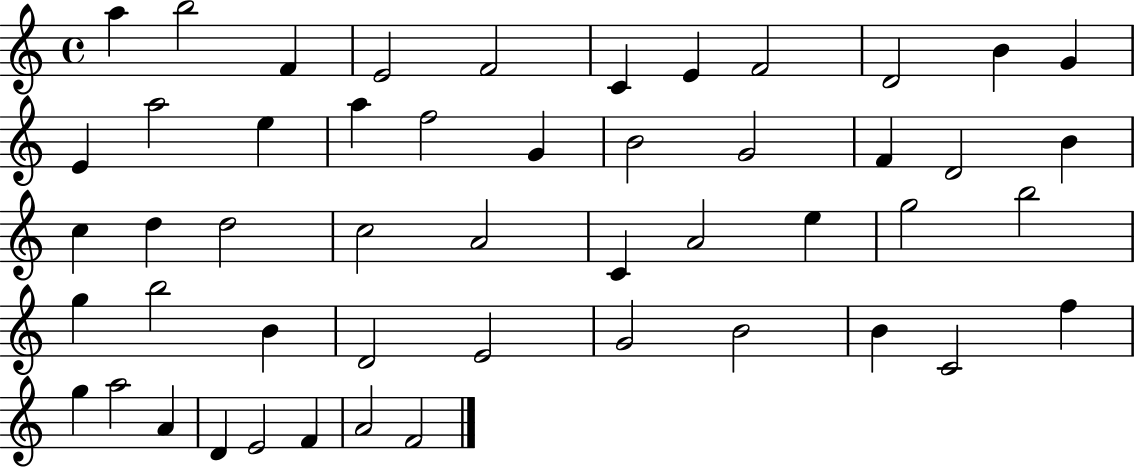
A5/q B5/h F4/q E4/h F4/h C4/q E4/q F4/h D4/h B4/q G4/q E4/q A5/h E5/q A5/q F5/h G4/q B4/h G4/h F4/q D4/h B4/q C5/q D5/q D5/h C5/h A4/h C4/q A4/h E5/q G5/h B5/h G5/q B5/h B4/q D4/h E4/h G4/h B4/h B4/q C4/h F5/q G5/q A5/h A4/q D4/q E4/h F4/q A4/h F4/h